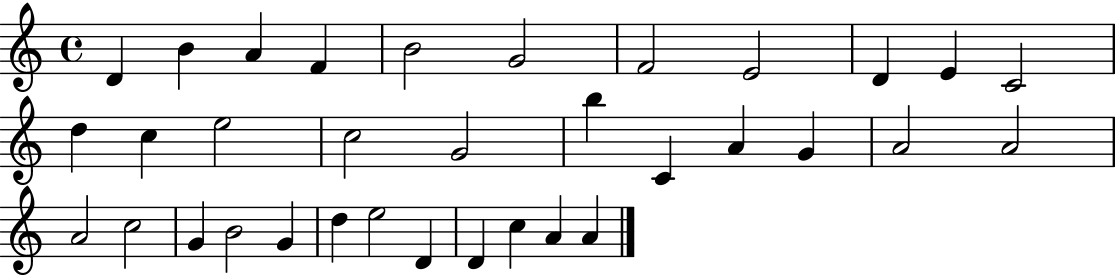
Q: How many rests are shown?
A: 0